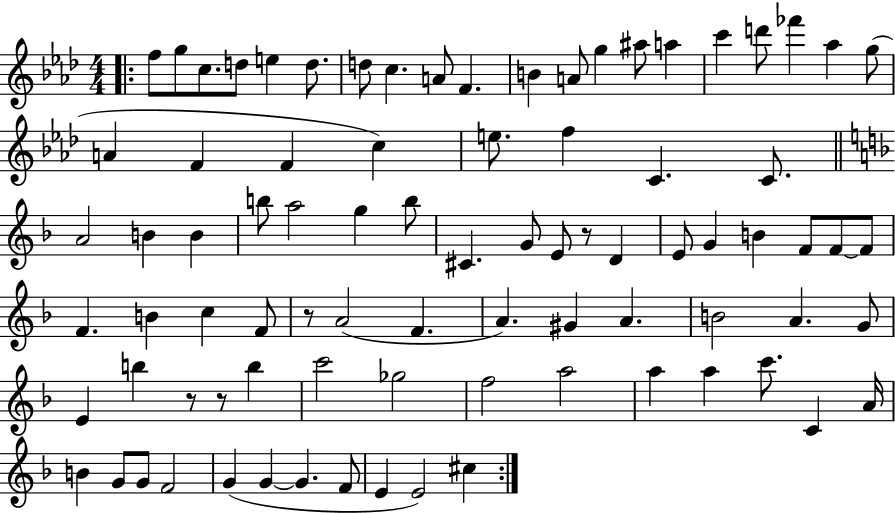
F5/e G5/e C5/e. D5/e E5/q D5/e. D5/e C5/q. A4/e F4/q. B4/q A4/e G5/q A#5/e A5/q C6/q D6/e Fb6/q Ab5/q G5/e A4/q F4/q F4/q C5/q E5/e. F5/q C4/q. C4/e. A4/h B4/q B4/q B5/e A5/h G5/q B5/e C#4/q. G4/e E4/e R/e D4/q E4/e G4/q B4/q F4/e F4/e F4/e F4/q. B4/q C5/q F4/e R/e A4/h F4/q. A4/q. G#4/q A4/q. B4/h A4/q. G4/e E4/q B5/q R/e R/e B5/q C6/h Gb5/h F5/h A5/h A5/q A5/q C6/e. C4/q A4/s B4/q G4/e G4/e F4/h G4/q G4/q G4/q. F4/e E4/q E4/h C#5/q